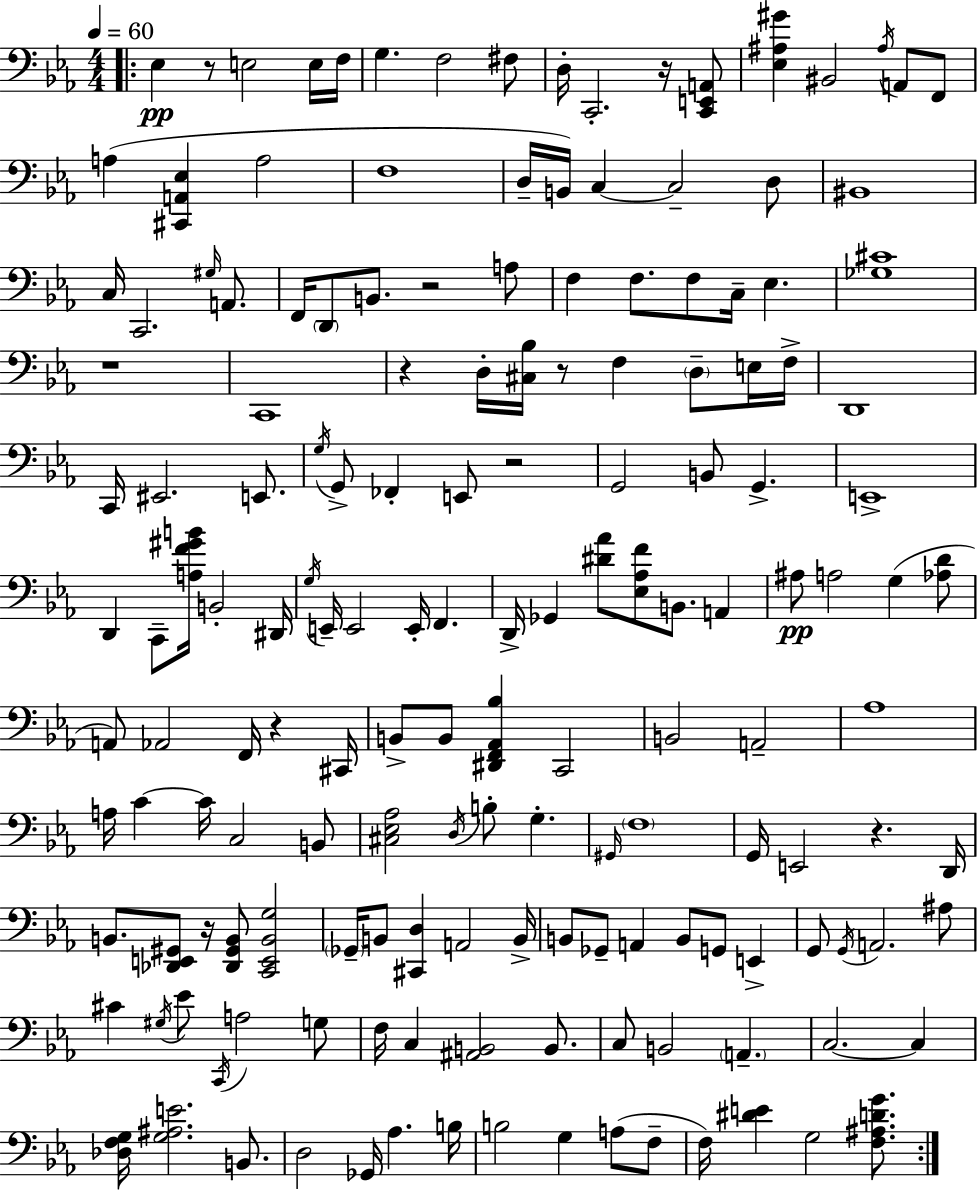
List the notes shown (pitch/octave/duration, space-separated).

Eb3/q R/e E3/h E3/s F3/s G3/q. F3/h F#3/e D3/s C2/h. R/s [C2,E2,A2]/e [Eb3,A#3,G#4]/q B#2/h {A#3/s} A2/e F2/e A3/q [C#2,A2,Eb3]/q A3/h F3/w D3/s B2/s C3/q C3/h D3/e B#2/w C3/s C2/h. {G#3/s} A2/e. F2/s D2/e B2/e. R/h A3/e F3/q F3/e. F3/e C3/s Eb3/q. [Gb3,C#4]/w R/w C2/w R/q D3/s [C#3,Bb3]/s R/e F3/q D3/e E3/s F3/s D2/w C2/s E#2/h. E2/e. {G3/s} G2/e Fb2/q E2/e R/h G2/h B2/e G2/q. E2/w D2/q C2/e [A3,F4,G#4,B4]/s B2/h D#2/s {G3/s} E2/s E2/h E2/s F2/q. D2/s Gb2/q [D#4,Ab4]/e [Eb3,Ab3,F4]/e B2/e. A2/q A#3/e A3/h G3/q [Ab3,D4]/e A2/e Ab2/h F2/s R/q C#2/s B2/e B2/e [D#2,F2,Ab2,Bb3]/q C2/h B2/h A2/h Ab3/w A3/s C4/q C4/s C3/h B2/e [C#3,Eb3,Ab3]/h {D3/s} B3/e G3/q. {G#2/s} F3/w G2/s E2/h R/q. D2/s B2/e. [Db2,E2,G#2]/e R/s [Db2,G#2,B2]/e [C2,E2,B2,G3]/h Gb2/s B2/e [C#2,D3]/q A2/h B2/s B2/e Gb2/e A2/q B2/e G2/e E2/q G2/e {G2/s} A2/h. A#3/e C#4/q {G#3/s} Eb4/e {C2/s} A3/h G3/e F3/s C3/q [A#2,B2]/h B2/e. C3/e B2/h A2/q. C3/h. C3/q [Db3,F3,G3]/s [G3,A#3,E4]/h. B2/e. D3/h Gb2/s Ab3/q. B3/s B3/h G3/q A3/e F3/e F3/s [D#4,E4]/q G3/h [F3,A#3,D4,G4]/e.